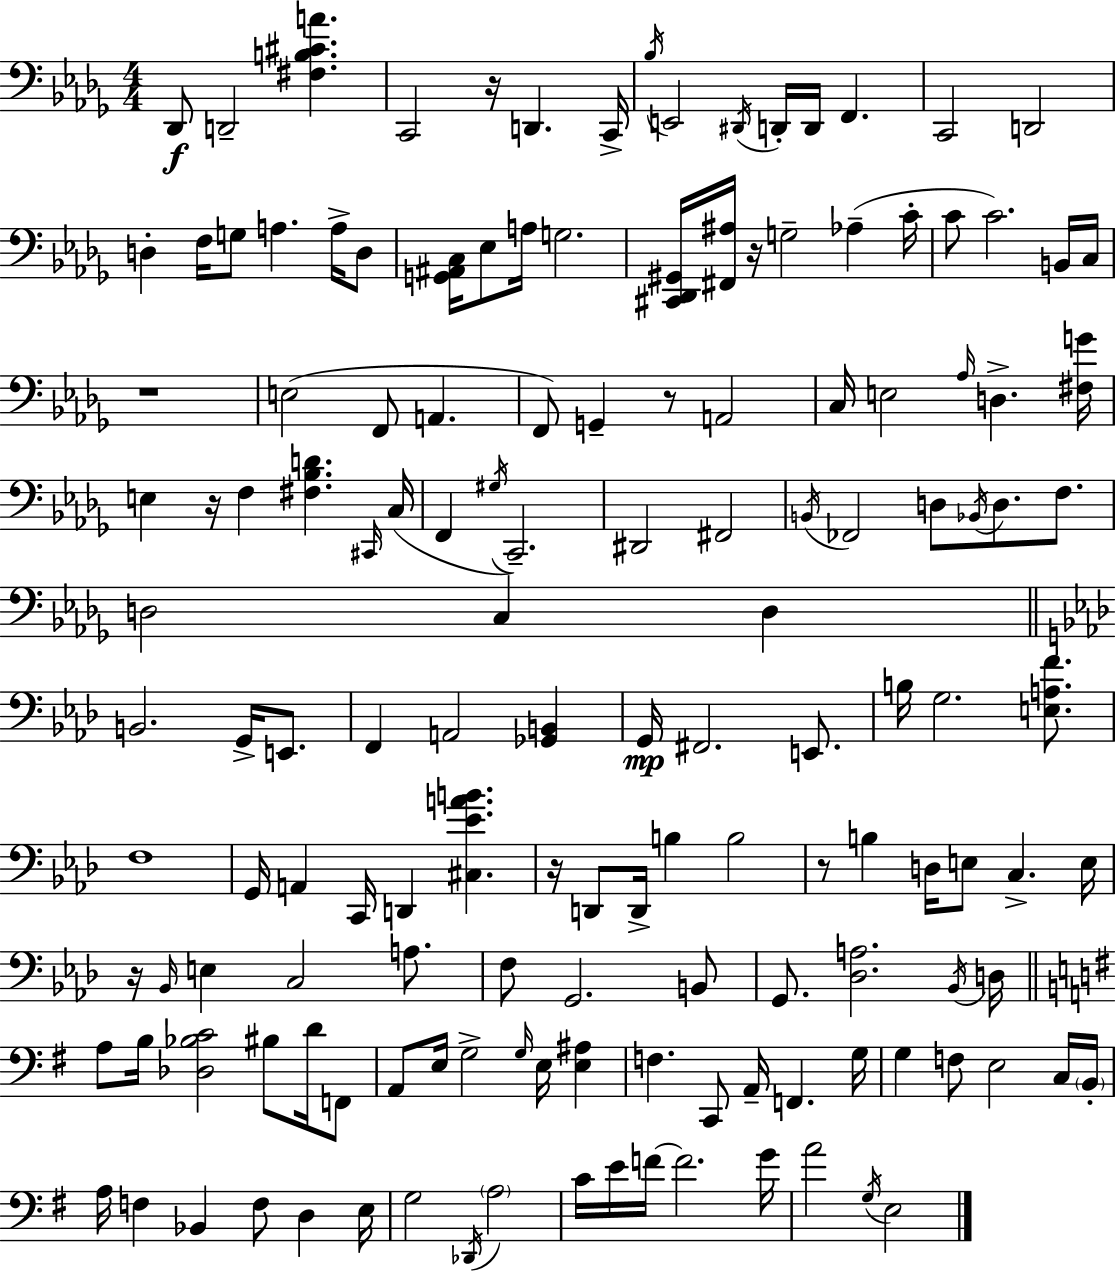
X:1
T:
M:4/4
L:1/8
K:Bbm clef=bass
!f!D,, !tenuto!=D,,4 [^F,=B,^C=A]3 | C,,4 z/2 =D,,3 !accent!C,,/2 | {/B,/2} =E,,4 {/^D,,/2} .=D,,/2 =D,,/2 F,,3 | C,,4 =D,,4 |
.=D,2 F,/2 =G, =A,3 !accent!=A,/2 =D, | [=G,,^A,,C,]/2 E, =A,/2 =G,6 | [^C,,D,,^G,,]/2 [^F,,^A,]/2 z/2 !tenuto!=G,4 (!tenuto!_A,2 .=C/2 | C C6) =B,,/2 C,/2 |
z8 | (=E,4 F,, =A,,3 | F,,) !tenuto!=G,,2 z =A,,4 | C,/2 =E,4 {A,/2} !accent!=D,3 [^F,=G]/2 |
=E,2 z/2 F,2 [^F,B,=D]3 {^C,,/2} (=C,/2 | F,,2 {/^G,/2} !tenuto!C,,6) | ^D,,4 ^F,,4 | {/=B,,/2} _F,,4 =D, {/_B,,/2} =D,3/2 =F,3/2 |
=D,4 C,2 =D,2 ||
K:Ab clef=bass
=B,,6 !accent!G,,/2 =E,,3/2 | F,,2 =A,,4 [_G,,=B,,]2 | !mp!G,,/2 ^F,,6 =E,,3/2 | =B,/2 G,6 [=E,=A,F]3/2 |
F,8 | G,,/2 =A,,2 C,,/2 =D,,2 [^C,E=A=B]3 | z/2 =D,, !accent!=D,,/2 =B,2 =B,4 | z =B,2 =D,/2 =E, !accent!C,3 =E,/2 |
z/2 {B,,/2} =E,2 C,4 =A,3/2 | F, G,,6 =B,, | G,,3/2 [D,=A,]6 {/B,,/2} =D,/2 ||
K:Em clef=bass
A, B,/2 [_D,_B,C]4 ^B, =D/2 =F,, | A,, E,/2 !accent!G,4 {G,/2} E,/2 [E,^A,]2 | =F,3 C,, !tenuto!A,,/2 =F,,3 G,/2 | G,2 =F, E,4 C,/2 .B,,/2 |
A,/2 =F,2 _B,,2 =F, D,2 E,/2 | G,4 {/_D,,/2} A,4 | C/2 E/2 =F/2- =F6 G/2 | A4 {/G,/2} E,4 |]